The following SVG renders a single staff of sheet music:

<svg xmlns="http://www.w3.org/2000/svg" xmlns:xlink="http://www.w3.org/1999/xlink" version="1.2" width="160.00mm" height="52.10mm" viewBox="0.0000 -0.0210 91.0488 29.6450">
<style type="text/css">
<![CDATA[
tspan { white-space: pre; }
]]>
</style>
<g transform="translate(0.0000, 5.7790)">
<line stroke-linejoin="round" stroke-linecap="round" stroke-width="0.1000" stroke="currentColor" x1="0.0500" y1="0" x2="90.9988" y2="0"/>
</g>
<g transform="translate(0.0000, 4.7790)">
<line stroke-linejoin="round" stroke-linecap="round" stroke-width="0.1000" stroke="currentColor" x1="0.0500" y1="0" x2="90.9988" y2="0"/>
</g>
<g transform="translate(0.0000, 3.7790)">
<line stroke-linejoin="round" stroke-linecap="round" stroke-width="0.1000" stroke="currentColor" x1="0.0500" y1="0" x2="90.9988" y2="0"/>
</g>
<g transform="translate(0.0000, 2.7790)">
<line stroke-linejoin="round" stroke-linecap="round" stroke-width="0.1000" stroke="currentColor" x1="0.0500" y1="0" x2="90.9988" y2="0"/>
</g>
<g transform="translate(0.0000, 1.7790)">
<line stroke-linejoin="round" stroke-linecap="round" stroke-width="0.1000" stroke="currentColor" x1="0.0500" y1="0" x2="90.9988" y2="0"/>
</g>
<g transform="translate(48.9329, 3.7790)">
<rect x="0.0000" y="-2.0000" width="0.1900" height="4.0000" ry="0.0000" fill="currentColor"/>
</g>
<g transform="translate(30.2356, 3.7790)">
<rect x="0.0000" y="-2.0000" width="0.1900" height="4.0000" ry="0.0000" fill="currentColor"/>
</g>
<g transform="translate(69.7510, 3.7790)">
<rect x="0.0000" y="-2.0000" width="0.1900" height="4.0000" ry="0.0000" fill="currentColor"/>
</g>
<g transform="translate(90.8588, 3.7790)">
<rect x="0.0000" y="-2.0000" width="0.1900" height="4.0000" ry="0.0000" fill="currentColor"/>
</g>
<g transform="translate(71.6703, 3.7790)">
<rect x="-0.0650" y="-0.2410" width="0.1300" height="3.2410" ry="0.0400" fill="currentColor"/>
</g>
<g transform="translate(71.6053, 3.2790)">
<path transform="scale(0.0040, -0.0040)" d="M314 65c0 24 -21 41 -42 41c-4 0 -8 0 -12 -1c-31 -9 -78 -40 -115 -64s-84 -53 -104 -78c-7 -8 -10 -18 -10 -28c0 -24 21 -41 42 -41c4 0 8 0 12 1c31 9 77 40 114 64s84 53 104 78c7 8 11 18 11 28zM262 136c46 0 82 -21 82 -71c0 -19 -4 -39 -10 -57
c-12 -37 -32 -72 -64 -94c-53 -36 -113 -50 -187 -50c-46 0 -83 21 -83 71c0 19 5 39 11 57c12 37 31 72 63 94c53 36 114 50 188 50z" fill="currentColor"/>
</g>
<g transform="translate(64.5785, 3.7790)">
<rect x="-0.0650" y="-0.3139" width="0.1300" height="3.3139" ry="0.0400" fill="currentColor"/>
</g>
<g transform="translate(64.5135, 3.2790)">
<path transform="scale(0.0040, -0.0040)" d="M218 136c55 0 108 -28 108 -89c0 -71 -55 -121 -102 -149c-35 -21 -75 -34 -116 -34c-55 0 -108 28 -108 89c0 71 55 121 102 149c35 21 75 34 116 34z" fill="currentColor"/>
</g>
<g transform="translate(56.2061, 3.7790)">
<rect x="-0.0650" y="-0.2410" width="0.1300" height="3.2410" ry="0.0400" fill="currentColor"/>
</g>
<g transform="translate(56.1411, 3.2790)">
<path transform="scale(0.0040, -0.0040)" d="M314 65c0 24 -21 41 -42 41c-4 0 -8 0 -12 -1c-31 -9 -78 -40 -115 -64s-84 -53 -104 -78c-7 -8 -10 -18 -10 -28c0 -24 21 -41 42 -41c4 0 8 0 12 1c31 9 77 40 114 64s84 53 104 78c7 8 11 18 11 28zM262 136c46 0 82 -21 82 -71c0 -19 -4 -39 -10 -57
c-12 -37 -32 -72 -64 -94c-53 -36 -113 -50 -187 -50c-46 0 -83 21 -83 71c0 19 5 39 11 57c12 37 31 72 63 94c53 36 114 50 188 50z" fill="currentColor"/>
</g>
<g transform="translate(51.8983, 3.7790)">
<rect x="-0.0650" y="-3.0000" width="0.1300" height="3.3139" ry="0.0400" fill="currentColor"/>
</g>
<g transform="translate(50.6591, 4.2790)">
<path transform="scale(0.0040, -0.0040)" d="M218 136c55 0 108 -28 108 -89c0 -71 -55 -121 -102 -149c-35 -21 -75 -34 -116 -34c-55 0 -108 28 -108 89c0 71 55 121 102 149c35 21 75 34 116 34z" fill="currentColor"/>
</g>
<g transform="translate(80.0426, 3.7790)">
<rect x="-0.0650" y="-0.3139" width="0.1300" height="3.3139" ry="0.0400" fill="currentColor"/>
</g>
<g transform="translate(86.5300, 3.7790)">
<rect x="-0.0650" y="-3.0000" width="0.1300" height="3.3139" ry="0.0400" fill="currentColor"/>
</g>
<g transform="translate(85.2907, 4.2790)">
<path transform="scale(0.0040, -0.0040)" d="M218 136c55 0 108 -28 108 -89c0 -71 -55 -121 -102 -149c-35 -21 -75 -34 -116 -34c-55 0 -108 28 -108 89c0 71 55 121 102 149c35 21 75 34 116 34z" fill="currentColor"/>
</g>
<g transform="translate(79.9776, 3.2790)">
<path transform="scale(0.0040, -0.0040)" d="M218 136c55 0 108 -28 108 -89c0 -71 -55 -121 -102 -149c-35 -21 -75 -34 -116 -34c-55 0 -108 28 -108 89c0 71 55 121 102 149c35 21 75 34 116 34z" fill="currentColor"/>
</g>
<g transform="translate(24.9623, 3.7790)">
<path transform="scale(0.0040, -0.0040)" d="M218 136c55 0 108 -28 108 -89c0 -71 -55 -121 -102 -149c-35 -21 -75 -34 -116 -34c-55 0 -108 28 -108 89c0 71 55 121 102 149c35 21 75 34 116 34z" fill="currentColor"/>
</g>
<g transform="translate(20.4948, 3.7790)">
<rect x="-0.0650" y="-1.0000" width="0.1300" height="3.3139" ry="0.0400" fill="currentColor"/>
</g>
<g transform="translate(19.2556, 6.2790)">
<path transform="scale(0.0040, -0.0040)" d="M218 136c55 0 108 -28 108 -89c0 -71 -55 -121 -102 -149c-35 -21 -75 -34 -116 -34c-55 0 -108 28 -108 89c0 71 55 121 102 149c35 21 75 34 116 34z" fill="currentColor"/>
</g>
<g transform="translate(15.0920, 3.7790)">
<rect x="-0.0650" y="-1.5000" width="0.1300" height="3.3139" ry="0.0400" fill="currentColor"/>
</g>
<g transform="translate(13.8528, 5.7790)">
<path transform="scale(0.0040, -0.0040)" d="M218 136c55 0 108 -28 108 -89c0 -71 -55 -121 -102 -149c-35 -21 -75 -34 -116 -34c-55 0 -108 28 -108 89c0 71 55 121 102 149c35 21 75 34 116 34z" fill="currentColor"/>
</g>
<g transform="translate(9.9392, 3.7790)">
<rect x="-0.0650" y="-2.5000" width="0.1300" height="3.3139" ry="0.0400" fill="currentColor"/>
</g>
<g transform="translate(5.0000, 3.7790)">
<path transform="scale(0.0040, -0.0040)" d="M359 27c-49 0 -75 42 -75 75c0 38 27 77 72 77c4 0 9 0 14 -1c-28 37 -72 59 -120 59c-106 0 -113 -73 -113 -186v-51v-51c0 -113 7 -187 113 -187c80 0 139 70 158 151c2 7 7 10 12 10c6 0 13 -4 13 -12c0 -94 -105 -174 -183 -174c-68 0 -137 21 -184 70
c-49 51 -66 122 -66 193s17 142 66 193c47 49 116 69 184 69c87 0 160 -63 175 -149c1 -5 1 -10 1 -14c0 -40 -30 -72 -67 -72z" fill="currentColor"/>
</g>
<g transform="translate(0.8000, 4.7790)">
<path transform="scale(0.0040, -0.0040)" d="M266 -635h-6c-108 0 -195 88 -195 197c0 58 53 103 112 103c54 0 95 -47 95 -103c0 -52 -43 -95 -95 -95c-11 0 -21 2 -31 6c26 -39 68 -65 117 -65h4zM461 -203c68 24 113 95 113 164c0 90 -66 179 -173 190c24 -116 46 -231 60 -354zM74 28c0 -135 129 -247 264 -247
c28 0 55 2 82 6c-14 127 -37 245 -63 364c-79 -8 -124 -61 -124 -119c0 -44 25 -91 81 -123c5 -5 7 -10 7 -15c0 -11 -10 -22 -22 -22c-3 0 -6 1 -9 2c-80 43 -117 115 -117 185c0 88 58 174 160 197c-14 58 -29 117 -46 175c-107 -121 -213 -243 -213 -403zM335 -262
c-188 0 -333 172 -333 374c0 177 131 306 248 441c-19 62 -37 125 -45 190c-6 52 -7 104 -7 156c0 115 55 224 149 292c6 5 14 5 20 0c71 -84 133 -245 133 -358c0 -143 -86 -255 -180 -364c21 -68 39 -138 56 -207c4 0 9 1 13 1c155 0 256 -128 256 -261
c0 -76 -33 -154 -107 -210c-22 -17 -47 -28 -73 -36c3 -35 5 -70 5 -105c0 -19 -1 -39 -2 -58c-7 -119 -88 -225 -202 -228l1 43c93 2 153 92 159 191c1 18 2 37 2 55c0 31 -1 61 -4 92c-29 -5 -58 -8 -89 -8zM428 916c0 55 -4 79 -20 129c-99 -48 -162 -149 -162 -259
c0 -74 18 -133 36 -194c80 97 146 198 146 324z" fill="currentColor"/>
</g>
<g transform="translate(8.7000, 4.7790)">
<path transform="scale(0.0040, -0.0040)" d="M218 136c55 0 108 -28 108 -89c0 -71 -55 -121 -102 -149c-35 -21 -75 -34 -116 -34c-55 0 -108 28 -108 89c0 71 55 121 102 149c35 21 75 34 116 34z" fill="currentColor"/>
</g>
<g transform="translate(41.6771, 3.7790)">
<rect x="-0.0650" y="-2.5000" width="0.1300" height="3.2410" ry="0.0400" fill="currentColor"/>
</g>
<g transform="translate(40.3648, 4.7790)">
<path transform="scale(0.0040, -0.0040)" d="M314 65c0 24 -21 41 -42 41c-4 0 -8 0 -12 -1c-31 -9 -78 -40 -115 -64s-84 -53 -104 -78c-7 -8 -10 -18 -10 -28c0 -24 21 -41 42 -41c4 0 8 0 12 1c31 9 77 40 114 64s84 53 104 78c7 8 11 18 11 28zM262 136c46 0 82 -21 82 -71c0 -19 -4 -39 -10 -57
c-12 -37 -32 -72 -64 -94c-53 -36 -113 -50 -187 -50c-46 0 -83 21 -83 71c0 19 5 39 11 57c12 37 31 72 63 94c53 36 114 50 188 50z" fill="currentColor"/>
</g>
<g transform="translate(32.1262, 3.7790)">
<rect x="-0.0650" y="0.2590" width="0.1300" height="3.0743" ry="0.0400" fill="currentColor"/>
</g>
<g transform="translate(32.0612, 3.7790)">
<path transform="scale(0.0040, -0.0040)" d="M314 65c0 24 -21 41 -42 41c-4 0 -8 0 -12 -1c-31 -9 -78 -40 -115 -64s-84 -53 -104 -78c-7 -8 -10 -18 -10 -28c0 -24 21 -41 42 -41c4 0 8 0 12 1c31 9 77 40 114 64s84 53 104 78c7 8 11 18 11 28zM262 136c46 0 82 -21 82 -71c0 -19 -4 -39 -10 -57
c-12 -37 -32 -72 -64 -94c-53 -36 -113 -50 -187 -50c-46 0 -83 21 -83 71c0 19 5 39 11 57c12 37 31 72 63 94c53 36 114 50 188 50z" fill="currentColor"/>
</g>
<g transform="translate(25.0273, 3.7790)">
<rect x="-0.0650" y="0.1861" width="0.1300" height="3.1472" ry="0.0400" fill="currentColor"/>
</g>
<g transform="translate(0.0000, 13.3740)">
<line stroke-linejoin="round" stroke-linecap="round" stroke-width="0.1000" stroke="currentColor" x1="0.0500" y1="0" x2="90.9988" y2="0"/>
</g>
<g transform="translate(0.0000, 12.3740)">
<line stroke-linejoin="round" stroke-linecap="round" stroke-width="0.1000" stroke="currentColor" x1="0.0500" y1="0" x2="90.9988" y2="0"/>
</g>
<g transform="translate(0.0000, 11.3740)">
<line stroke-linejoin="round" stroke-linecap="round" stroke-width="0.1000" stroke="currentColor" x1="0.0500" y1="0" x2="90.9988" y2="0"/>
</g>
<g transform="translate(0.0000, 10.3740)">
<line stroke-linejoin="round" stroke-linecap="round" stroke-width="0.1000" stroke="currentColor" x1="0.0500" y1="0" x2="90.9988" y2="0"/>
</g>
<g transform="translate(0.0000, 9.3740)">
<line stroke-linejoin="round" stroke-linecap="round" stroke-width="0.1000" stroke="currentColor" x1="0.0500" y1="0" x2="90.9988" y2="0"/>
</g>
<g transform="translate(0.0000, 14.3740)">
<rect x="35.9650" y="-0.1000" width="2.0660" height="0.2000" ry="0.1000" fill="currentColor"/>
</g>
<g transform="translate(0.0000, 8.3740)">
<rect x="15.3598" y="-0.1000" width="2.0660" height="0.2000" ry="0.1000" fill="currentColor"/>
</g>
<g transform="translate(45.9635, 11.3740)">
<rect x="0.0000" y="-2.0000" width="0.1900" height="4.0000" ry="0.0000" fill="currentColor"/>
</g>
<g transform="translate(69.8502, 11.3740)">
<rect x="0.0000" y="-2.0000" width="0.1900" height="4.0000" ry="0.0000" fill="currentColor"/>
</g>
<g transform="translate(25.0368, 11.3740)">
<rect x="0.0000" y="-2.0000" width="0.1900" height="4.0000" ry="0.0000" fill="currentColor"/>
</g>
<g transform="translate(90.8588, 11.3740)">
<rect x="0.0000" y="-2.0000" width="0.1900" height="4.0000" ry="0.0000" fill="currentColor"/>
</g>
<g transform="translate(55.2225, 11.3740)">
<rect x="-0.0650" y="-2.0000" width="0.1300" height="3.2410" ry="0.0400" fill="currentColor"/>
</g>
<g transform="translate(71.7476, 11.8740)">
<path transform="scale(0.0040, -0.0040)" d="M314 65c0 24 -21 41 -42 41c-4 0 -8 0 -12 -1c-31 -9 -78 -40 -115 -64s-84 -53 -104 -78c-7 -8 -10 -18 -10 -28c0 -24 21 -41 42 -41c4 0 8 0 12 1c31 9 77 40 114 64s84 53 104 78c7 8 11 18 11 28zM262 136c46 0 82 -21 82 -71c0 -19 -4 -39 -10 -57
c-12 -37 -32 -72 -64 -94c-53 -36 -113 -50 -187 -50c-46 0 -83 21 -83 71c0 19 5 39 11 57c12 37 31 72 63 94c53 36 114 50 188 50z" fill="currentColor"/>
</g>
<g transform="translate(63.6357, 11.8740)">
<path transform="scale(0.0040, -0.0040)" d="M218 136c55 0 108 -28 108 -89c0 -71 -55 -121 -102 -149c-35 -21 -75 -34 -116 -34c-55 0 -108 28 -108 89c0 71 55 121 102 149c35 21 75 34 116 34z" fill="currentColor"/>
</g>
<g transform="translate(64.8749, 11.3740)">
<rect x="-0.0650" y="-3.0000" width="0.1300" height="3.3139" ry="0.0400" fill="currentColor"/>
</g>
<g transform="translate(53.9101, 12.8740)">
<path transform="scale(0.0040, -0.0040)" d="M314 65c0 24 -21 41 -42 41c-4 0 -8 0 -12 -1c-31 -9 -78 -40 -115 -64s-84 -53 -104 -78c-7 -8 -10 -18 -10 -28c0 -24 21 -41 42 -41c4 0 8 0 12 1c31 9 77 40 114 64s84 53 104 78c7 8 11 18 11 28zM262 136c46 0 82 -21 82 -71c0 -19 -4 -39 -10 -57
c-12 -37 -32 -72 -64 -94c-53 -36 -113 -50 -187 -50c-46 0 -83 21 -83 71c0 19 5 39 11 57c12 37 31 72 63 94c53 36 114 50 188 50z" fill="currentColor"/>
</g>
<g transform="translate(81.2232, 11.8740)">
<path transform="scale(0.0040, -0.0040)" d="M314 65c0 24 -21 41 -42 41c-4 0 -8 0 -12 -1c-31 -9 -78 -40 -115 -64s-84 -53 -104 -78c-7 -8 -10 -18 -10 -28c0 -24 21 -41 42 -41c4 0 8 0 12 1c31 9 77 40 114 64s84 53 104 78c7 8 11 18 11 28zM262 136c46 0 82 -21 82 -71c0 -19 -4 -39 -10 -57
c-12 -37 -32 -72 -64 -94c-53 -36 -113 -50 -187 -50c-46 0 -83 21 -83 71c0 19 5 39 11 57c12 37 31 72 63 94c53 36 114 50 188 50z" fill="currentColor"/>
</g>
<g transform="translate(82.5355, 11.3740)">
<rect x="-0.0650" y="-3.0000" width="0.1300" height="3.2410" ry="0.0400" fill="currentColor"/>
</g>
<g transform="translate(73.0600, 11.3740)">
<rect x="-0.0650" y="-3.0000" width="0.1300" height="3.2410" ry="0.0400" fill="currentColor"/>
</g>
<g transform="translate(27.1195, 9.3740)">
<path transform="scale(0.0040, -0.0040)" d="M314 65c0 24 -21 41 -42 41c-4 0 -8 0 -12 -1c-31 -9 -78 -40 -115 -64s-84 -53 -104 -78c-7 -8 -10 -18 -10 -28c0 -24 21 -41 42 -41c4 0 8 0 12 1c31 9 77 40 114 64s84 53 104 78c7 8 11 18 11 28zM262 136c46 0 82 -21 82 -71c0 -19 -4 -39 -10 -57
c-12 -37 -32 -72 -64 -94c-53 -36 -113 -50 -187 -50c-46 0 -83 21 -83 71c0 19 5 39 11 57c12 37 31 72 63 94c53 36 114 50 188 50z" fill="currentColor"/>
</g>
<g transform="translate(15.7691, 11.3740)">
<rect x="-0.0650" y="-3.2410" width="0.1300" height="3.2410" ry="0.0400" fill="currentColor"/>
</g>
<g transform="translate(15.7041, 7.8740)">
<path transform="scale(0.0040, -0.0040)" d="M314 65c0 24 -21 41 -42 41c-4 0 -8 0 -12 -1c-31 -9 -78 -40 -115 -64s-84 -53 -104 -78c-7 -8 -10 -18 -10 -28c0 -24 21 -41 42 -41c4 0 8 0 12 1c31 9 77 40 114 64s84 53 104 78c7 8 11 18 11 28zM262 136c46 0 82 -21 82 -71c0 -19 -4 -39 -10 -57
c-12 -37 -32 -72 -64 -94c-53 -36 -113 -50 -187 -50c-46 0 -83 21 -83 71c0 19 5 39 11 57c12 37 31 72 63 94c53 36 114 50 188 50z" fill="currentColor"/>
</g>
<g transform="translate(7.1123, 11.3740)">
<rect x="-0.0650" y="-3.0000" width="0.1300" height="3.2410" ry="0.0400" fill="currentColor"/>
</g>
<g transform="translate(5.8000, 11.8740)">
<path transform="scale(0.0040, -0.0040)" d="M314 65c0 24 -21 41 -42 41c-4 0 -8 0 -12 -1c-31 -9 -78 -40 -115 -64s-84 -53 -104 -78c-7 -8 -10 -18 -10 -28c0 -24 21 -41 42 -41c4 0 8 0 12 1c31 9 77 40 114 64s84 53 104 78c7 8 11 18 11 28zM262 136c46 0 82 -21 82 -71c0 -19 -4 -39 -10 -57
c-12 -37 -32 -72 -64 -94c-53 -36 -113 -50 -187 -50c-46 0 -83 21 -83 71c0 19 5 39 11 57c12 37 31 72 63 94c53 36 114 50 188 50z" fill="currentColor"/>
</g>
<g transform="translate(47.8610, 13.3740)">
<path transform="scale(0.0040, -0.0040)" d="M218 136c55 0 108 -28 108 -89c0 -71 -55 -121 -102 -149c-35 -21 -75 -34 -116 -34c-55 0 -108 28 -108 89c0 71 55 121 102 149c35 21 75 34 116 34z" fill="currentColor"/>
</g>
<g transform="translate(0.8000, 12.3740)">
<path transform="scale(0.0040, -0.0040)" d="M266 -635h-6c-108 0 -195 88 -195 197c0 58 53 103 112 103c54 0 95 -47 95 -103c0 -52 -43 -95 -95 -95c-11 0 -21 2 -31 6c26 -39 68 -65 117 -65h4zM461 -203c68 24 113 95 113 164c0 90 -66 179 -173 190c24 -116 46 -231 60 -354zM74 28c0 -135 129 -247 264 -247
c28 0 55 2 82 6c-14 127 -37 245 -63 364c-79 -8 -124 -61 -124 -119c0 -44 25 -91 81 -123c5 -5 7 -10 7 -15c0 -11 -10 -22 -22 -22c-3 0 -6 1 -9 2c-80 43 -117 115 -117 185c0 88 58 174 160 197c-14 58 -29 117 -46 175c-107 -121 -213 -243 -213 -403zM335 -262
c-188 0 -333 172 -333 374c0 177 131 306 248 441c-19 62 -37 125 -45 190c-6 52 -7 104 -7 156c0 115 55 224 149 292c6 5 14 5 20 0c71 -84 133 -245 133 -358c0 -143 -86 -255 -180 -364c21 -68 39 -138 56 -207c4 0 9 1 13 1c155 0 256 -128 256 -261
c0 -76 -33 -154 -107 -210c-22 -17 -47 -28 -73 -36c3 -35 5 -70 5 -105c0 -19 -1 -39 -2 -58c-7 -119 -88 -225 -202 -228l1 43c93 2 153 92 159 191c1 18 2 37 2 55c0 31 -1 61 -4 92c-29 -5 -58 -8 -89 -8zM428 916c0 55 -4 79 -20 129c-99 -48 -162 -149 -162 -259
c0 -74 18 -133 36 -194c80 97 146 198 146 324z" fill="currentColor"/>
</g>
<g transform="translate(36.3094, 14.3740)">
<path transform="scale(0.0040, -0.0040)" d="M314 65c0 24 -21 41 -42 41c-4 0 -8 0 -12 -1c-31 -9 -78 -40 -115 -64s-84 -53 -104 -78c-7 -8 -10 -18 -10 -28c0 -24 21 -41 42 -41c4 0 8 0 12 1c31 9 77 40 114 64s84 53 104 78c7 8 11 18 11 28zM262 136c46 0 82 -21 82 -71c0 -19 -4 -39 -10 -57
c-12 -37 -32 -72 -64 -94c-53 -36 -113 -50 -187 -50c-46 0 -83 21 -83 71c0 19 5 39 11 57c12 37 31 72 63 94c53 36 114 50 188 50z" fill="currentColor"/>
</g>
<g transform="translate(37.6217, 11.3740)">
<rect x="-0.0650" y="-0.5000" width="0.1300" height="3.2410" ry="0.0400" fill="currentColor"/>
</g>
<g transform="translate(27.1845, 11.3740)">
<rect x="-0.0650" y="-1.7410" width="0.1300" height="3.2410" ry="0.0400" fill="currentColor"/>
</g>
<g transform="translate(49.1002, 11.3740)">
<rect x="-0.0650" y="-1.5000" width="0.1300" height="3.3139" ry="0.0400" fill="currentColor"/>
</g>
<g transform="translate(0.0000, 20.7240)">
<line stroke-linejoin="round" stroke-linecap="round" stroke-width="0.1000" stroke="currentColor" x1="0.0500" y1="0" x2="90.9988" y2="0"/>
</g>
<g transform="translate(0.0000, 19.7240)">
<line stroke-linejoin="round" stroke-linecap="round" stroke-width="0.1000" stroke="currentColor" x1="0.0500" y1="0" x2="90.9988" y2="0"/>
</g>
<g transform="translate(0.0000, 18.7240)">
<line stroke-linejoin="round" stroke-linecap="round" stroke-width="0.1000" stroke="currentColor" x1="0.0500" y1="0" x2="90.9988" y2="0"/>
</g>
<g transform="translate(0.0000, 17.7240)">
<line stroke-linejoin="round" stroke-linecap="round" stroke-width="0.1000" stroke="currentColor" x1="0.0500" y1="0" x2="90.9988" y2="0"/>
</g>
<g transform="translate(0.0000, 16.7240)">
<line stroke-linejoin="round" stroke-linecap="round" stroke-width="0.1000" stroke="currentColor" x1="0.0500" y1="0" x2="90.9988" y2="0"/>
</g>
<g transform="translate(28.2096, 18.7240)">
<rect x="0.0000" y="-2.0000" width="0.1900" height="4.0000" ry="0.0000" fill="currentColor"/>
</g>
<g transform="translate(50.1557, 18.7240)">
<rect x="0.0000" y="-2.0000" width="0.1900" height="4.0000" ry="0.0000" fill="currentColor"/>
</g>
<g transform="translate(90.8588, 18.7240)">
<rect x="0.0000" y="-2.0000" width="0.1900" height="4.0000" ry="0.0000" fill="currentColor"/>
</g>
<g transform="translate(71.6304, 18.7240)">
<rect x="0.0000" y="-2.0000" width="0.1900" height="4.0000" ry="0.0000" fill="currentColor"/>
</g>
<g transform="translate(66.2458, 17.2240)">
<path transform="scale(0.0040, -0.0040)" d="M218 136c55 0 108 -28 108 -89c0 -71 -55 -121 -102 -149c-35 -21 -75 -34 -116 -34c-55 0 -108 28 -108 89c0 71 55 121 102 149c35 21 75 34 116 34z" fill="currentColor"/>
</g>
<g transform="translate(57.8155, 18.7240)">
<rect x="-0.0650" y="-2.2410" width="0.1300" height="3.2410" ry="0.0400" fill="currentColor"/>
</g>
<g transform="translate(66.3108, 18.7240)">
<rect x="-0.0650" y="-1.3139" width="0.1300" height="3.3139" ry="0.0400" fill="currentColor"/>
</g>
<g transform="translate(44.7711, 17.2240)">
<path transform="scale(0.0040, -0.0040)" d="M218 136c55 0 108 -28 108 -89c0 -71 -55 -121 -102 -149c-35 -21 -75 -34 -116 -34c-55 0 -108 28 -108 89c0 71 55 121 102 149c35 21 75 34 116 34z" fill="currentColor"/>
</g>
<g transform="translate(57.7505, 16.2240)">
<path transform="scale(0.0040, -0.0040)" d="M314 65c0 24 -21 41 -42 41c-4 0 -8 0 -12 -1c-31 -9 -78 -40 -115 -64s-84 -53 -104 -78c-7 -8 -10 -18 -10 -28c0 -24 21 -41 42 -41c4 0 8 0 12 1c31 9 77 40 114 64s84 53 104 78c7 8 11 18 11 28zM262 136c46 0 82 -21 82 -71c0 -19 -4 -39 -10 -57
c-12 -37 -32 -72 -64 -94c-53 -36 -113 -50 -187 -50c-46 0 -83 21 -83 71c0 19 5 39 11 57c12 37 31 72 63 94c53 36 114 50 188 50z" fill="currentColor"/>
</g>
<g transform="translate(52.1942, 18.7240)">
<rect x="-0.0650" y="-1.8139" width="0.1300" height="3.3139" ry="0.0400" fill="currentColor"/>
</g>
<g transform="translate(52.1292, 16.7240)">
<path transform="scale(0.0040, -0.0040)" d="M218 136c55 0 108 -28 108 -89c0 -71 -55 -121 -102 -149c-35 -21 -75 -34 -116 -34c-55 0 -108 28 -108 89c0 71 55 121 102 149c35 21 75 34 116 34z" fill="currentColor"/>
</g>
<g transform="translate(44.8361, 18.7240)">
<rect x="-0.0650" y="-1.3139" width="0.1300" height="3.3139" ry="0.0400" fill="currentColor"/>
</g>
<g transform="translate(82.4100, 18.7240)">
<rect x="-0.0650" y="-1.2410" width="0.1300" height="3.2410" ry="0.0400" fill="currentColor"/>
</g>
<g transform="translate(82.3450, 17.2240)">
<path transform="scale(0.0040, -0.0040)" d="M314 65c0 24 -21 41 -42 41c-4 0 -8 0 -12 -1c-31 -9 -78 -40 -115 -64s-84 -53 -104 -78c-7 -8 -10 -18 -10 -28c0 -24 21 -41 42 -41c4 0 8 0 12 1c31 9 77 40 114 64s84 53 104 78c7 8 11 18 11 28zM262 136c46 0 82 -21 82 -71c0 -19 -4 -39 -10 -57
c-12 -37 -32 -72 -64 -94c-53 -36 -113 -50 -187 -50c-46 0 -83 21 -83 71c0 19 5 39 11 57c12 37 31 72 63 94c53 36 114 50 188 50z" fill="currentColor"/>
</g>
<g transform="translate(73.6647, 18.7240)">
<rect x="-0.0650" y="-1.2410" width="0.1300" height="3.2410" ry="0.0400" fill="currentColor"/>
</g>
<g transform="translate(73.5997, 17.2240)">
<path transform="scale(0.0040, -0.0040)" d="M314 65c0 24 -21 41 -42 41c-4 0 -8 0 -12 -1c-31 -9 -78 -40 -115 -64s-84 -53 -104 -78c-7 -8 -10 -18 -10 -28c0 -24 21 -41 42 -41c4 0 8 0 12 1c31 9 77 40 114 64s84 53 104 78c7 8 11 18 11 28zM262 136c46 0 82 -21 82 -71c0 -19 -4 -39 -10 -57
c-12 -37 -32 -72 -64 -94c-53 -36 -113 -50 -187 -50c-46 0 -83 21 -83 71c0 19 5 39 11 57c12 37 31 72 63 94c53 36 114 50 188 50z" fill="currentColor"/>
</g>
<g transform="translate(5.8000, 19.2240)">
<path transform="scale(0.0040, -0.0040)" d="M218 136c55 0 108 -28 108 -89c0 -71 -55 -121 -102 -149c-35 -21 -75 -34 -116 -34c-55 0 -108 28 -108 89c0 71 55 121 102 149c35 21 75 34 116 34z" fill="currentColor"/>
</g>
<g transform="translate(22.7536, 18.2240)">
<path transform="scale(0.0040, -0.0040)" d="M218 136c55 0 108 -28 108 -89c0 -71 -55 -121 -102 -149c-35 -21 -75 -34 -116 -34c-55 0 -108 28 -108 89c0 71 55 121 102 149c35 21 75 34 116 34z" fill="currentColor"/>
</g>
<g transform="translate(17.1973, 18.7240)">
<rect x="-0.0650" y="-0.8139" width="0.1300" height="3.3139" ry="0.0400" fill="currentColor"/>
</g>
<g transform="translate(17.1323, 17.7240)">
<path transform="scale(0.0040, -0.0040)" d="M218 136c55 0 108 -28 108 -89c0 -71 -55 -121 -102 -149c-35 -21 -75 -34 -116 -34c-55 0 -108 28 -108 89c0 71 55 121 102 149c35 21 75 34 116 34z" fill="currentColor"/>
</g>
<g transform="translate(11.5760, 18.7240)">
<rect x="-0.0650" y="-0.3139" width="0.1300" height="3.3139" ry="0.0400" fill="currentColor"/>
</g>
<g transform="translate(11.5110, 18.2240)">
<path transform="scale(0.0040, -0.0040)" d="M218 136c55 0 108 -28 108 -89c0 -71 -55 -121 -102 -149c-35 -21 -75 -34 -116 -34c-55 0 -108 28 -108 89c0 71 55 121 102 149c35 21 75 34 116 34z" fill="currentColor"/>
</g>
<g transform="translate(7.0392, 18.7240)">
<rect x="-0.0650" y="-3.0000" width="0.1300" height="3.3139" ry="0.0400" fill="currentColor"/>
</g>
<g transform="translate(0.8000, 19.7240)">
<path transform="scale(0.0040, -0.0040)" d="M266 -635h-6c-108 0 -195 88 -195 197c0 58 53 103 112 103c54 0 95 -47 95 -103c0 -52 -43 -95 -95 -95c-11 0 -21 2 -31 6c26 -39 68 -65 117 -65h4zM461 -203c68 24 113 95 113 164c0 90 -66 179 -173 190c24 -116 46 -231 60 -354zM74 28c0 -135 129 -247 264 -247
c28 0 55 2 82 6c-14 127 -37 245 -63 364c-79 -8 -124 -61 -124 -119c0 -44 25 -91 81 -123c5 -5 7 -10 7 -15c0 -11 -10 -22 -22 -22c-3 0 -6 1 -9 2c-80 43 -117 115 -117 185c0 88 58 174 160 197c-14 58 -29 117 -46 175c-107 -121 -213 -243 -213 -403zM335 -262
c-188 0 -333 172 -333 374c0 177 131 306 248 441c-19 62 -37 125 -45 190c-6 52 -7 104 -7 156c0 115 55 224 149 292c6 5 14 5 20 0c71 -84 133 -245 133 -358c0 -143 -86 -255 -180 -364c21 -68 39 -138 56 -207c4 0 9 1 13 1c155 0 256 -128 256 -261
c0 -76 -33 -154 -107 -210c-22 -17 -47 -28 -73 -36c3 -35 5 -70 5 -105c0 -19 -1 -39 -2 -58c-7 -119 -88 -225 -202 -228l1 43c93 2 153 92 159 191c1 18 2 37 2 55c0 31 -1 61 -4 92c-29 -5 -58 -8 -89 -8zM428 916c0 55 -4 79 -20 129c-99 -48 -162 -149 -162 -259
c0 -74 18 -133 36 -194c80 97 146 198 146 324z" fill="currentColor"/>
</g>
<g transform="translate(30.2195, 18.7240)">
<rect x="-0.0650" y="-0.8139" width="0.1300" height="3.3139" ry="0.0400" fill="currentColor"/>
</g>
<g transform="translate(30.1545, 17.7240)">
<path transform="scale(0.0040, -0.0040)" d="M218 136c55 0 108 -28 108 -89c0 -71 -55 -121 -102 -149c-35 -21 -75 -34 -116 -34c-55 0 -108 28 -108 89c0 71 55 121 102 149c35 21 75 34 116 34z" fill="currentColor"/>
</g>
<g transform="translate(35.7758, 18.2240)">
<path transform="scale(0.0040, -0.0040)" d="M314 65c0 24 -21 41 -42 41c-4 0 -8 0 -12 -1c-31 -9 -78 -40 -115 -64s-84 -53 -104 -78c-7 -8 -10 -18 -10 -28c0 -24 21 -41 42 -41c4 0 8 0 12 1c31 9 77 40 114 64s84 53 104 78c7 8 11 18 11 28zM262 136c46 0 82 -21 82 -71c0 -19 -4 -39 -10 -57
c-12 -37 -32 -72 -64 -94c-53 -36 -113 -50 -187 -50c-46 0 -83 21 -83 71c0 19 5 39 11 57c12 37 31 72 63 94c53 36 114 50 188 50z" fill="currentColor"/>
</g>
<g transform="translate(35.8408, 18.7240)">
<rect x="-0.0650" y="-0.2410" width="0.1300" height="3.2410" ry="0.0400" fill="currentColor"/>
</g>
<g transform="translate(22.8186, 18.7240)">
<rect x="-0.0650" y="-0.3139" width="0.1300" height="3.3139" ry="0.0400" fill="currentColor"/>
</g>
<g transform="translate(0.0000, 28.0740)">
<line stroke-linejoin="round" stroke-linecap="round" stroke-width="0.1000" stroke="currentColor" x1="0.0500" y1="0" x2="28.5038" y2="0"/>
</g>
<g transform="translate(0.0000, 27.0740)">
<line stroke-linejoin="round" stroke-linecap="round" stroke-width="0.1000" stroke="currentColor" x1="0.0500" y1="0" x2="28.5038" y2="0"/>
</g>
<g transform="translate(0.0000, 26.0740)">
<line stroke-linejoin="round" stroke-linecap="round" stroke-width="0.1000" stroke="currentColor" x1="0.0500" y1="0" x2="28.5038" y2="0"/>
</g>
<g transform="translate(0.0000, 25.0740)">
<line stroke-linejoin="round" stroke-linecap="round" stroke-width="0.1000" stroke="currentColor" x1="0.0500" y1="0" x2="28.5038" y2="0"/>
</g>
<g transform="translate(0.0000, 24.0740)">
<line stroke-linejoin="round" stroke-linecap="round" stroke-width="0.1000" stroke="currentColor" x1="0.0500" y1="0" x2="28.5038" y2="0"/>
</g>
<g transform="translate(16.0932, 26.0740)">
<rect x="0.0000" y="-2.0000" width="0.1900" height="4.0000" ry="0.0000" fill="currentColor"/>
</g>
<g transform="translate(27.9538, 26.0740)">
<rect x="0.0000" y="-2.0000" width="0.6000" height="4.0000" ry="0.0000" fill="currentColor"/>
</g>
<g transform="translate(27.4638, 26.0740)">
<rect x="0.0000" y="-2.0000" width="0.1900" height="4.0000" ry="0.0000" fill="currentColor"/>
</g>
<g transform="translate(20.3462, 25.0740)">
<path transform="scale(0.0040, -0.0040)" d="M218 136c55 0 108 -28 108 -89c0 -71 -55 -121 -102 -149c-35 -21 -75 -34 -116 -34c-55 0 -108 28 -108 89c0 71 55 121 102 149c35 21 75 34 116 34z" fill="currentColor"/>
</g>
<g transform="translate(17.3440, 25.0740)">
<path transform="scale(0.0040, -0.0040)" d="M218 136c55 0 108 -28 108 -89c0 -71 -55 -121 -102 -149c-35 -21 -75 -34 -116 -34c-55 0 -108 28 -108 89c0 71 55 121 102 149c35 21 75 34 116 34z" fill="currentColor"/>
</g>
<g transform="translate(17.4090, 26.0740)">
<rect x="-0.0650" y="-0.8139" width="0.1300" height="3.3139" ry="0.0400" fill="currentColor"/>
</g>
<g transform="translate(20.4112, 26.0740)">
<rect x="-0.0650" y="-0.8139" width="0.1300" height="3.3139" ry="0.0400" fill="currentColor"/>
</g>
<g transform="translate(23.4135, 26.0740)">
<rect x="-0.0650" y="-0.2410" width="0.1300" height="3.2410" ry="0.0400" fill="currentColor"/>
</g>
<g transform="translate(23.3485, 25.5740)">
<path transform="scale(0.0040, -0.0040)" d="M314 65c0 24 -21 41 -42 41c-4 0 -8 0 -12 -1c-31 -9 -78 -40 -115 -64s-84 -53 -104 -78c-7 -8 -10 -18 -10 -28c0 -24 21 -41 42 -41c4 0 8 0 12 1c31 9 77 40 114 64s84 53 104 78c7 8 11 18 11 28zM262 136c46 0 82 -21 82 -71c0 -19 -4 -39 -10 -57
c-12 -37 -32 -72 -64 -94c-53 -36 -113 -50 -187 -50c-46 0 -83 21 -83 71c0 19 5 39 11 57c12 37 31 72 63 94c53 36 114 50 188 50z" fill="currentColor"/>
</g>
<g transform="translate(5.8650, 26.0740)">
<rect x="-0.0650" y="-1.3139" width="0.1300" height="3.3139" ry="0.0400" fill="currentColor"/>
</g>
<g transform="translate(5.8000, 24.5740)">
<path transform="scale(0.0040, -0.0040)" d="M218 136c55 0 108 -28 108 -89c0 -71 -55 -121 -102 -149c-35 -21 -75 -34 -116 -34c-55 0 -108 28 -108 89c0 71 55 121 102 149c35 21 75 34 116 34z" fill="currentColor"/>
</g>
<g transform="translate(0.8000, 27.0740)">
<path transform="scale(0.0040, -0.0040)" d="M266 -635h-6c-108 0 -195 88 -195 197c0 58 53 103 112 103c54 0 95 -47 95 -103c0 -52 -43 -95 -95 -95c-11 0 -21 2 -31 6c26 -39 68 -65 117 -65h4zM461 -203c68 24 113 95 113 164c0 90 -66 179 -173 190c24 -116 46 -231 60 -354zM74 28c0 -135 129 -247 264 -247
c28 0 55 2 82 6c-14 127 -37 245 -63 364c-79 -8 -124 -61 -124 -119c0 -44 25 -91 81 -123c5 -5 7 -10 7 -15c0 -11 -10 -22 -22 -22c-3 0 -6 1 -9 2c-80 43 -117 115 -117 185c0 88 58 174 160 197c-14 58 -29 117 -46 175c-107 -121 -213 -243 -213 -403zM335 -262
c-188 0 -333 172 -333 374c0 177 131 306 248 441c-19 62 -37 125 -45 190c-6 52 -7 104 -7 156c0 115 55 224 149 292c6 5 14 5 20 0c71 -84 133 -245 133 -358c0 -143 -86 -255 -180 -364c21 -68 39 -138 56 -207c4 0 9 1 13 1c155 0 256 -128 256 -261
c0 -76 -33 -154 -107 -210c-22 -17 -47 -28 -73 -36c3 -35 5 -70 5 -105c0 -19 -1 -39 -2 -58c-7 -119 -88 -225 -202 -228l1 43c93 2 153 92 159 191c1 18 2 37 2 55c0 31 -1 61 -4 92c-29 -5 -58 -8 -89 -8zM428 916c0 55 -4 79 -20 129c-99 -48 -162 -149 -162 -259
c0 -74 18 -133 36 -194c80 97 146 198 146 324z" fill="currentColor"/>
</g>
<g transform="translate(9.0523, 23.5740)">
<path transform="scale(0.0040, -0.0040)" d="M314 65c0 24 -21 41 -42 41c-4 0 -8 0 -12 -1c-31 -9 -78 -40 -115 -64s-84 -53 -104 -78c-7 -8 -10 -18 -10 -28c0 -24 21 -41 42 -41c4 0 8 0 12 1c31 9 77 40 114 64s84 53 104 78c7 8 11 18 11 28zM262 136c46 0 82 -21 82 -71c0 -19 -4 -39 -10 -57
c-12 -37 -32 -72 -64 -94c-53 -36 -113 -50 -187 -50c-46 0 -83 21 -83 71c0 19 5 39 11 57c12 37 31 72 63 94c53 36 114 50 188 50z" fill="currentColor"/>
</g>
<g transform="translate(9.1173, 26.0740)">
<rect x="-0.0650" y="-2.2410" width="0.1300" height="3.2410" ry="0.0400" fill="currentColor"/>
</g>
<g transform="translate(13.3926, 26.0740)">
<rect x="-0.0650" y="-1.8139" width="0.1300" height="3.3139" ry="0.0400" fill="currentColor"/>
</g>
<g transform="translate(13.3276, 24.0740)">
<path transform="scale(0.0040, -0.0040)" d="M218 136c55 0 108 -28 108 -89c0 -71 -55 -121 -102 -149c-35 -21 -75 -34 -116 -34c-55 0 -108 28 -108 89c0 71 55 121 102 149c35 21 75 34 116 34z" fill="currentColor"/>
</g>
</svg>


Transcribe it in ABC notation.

X:1
T:
M:C
L:1/8
K:C
G2 E2 D2 B2 | B4 G4 | A2 c4 c2 | c4 c2 A2 |
A4 b4 | f4 C4 | E2 F4 A2 | A4 A4 |
A2 c2 d2 c2 | d2 c4 e2 | f2 g4 e2 | e4 e4 |
e2 g4 f2 | d2 d2 c4 |]